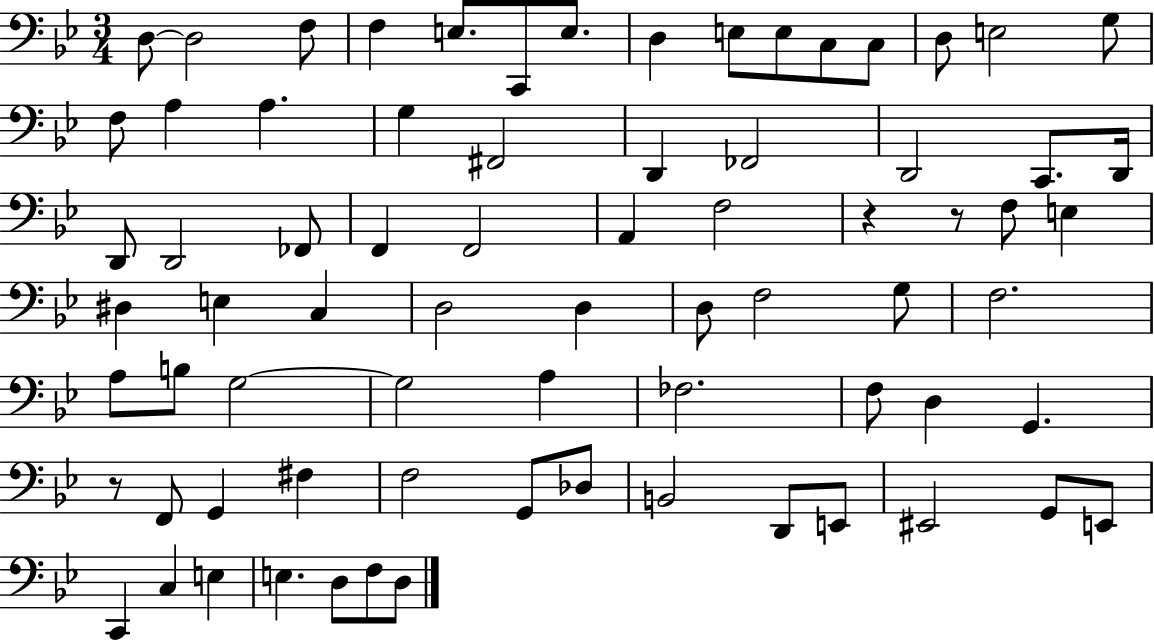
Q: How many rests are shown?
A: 3